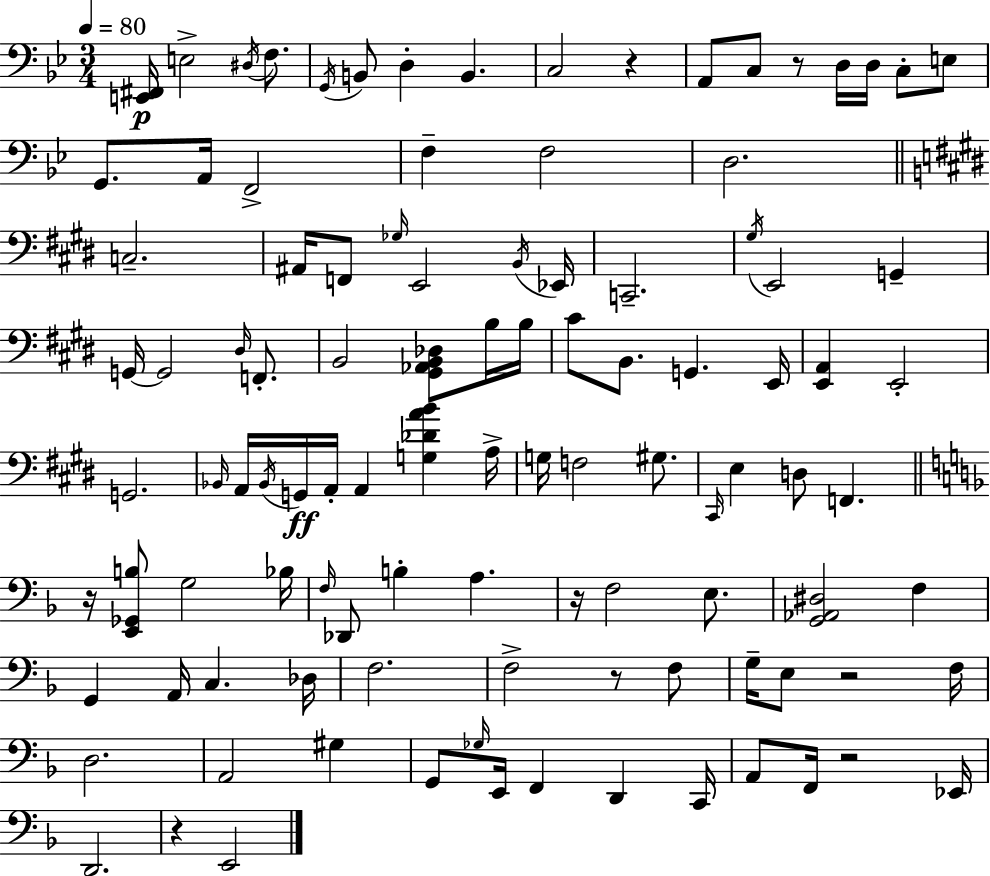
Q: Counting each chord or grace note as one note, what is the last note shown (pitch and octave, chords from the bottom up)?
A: E2